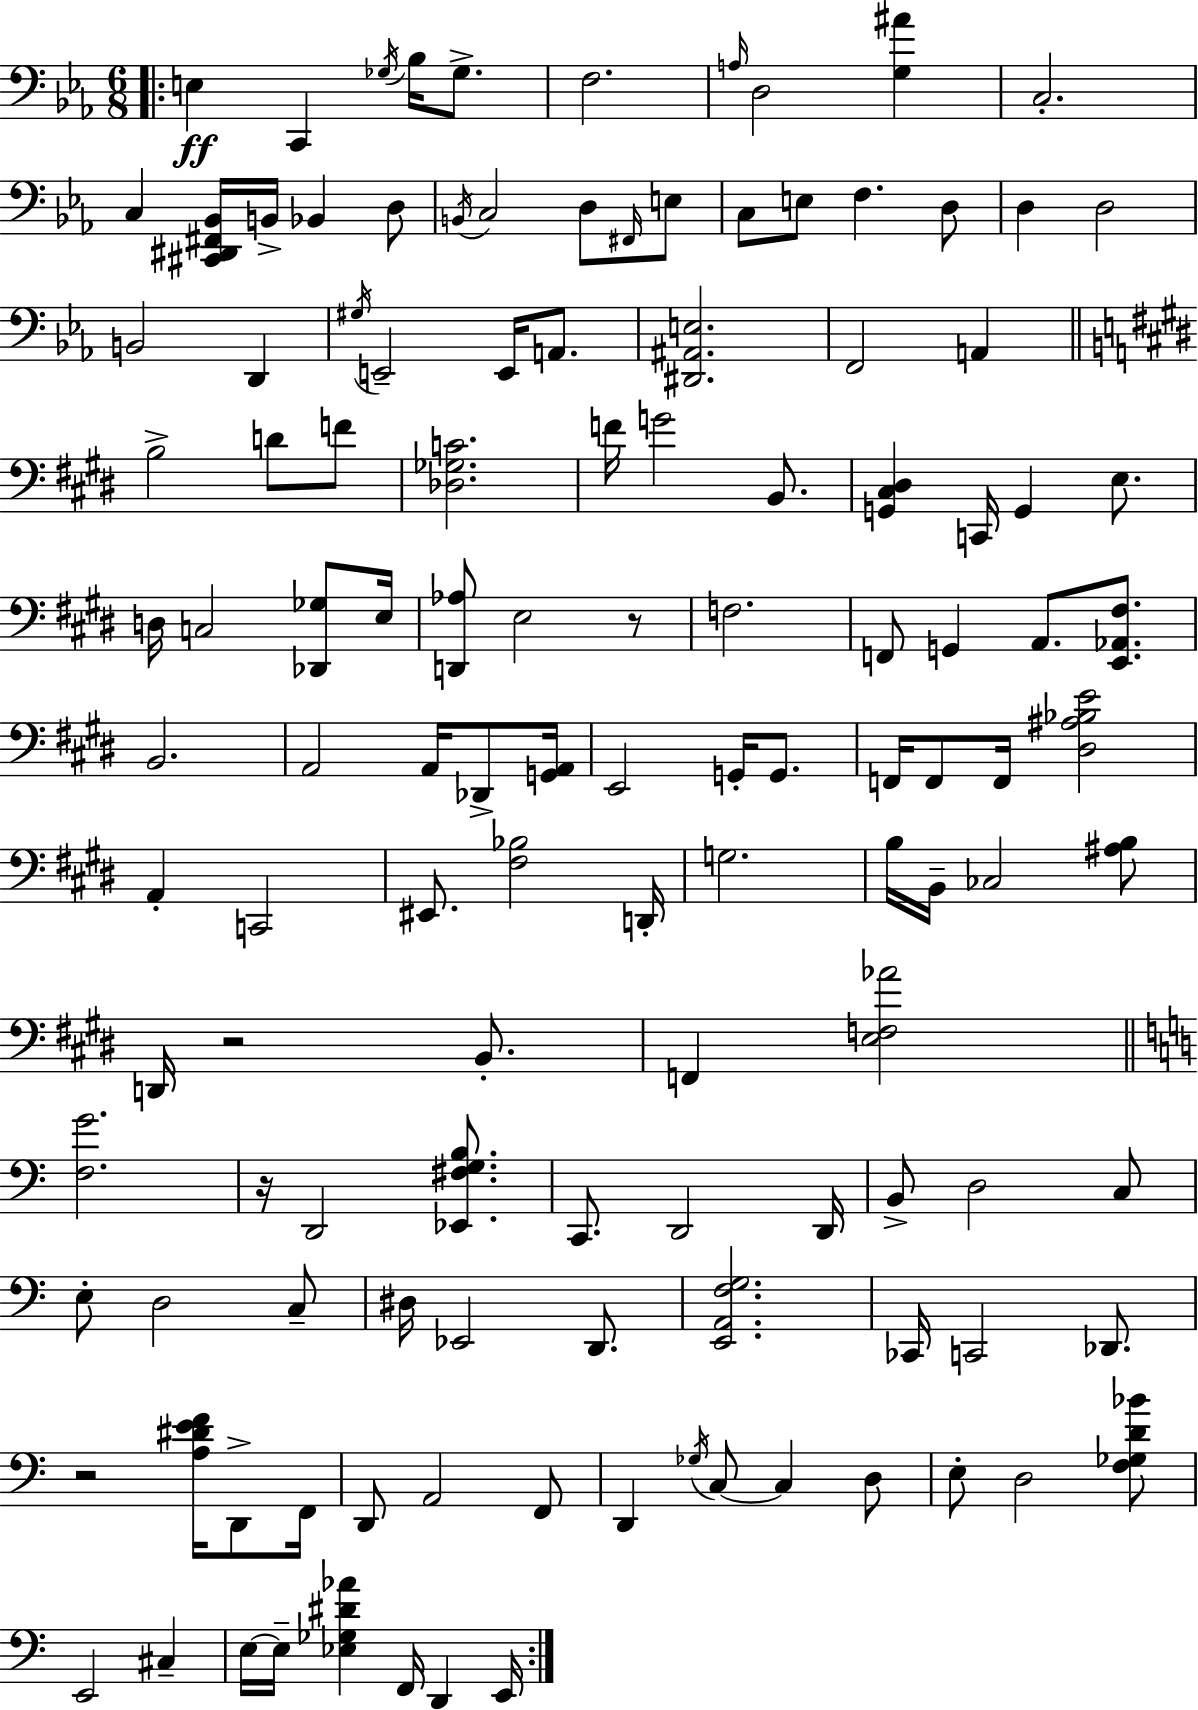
E3/q C2/q {Gb3/s} Bb3/s Gb3/e. F3/h. {A3/s} D3/h [G3,A#4]/q C3/h. C3/q [C#2,D#2,F#2,Bb2]/s B2/s Bb2/q D3/e {B2/s} C3/h D3/e {F#2/s} E3/e C3/e E3/e F3/q. D3/e D3/q D3/h B2/h D2/q {G#3/s} E2/h E2/s A2/e. [D#2,A#2,E3]/h. F2/h A2/q B3/h D4/e F4/e [Db3,Gb3,C4]/h. F4/s G4/h B2/e. [G2,C#3,D#3]/q C2/s G2/q E3/e. D3/s C3/h [Db2,Gb3]/e E3/s [D2,Ab3]/e E3/h R/e F3/h. F2/e G2/q A2/e. [E2,Ab2,F#3]/e. B2/h. A2/h A2/s Db2/e [G2,A2]/s E2/h G2/s G2/e. F2/s F2/e F2/s [D#3,A#3,Bb3,E4]/h A2/q C2/h E#2/e. [F#3,Bb3]/h D2/s G3/h. B3/s B2/s Cb3/h [A#3,B3]/e D2/s R/h B2/e. F2/q [E3,F3,Ab4]/h [F3,G4]/h. R/s D2/h [Eb2,F#3,G3,B3]/e. C2/e. D2/h D2/s B2/e D3/h C3/e E3/e D3/h C3/e D#3/s Eb2/h D2/e. [E2,A2,F3,G3]/h. Cb2/s C2/h Db2/e. R/h [A3,D#4,E4,F4]/s D2/e F2/s D2/e A2/h F2/e D2/q {Gb3/s} C3/e C3/q D3/e E3/e D3/h [F3,Gb3,D4,Bb4]/e E2/h C#3/q E3/s E3/s [Eb3,Gb3,D#4,Ab4]/q F2/s D2/q E2/s